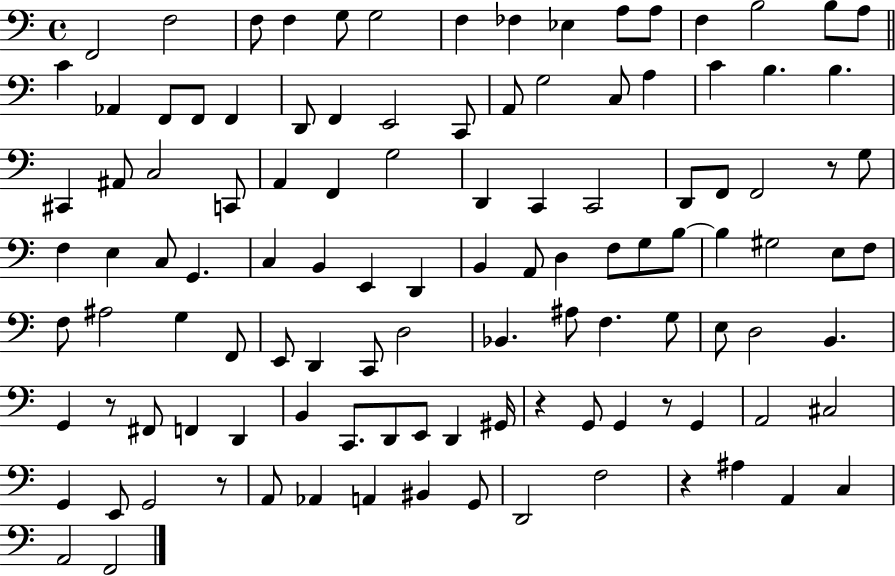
{
  \clef bass
  \time 4/4
  \defaultTimeSignature
  \key c \major
  f,2 f2 | f8 f4 g8 g2 | f4 fes4 ees4 a8 a8 | f4 b2 b8 a8 | \break \bar "||" \break \key a \minor c'4 aes,4 f,8 f,8 f,4 | d,8 f,4 e,2 c,8 | a,8 g2 c8 a4 | c'4 b4. b4. | \break cis,4 ais,8 c2 c,8 | a,4 f,4 g2 | d,4 c,4 c,2 | d,8 f,8 f,2 r8 g8 | \break f4 e4 c8 g,4. | c4 b,4 e,4 d,4 | b,4 a,8 d4 f8 g8 b8~ | b4 gis2 e8 f8 | \break f8 ais2 g4 f,8 | e,8 d,4 c,8 d2 | bes,4. ais8 f4. g8 | e8 d2 b,4. | \break g,4 r8 fis,8 f,4 d,4 | b,4 c,8. d,8 e,8 d,4 gis,16 | r4 g,8 g,4 r8 g,4 | a,2 cis2 | \break g,4 e,8 g,2 r8 | a,8 aes,4 a,4 bis,4 g,8 | d,2 f2 | r4 ais4 a,4 c4 | \break a,2 f,2 | \bar "|."
}